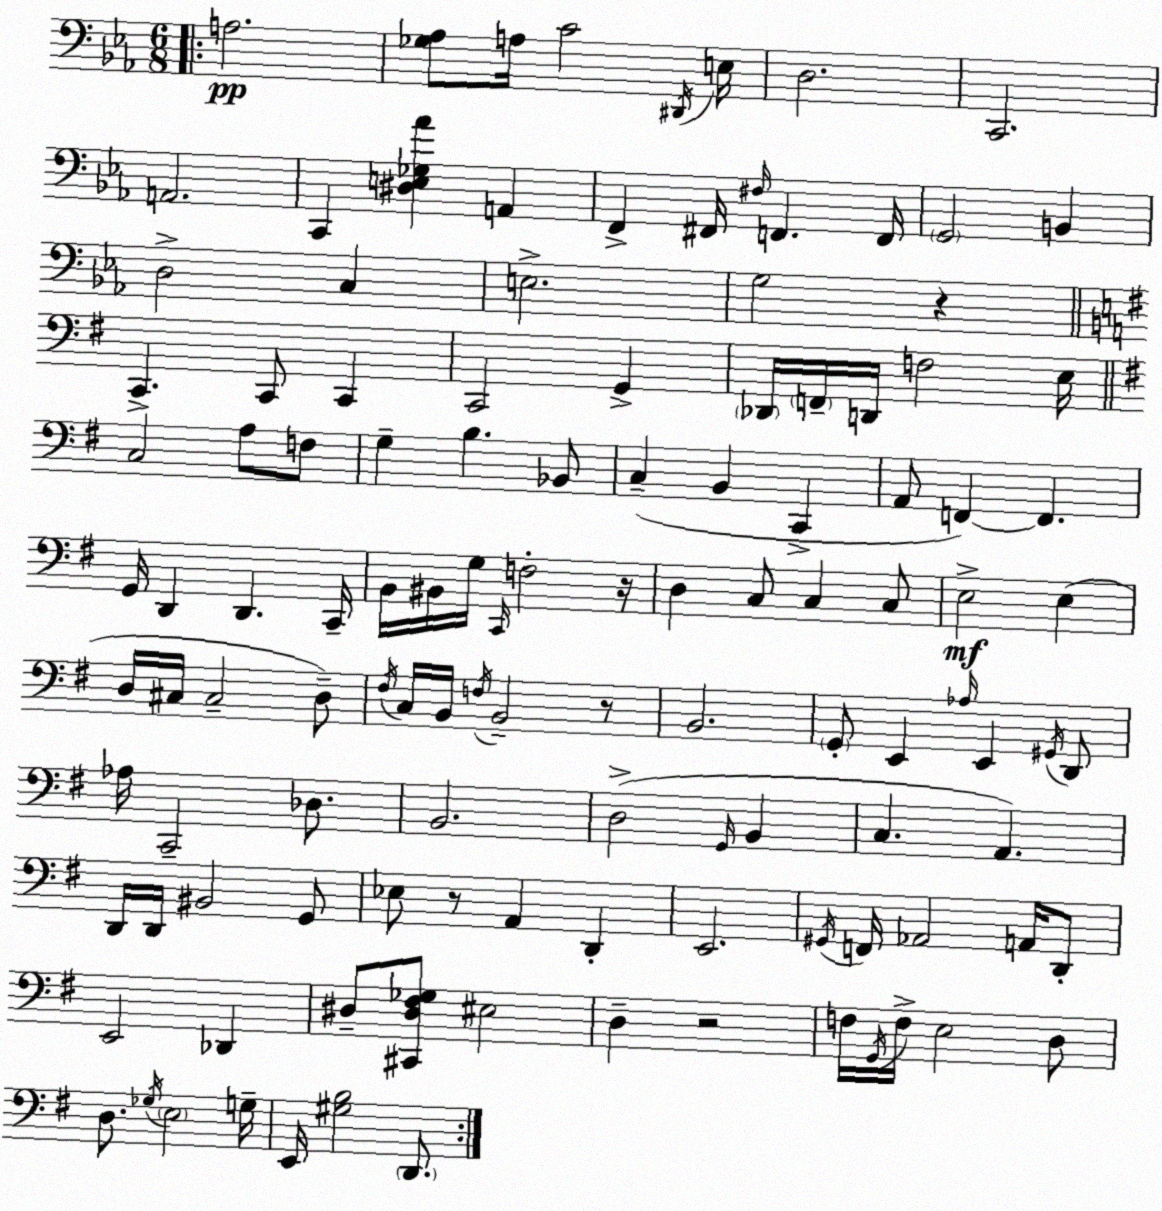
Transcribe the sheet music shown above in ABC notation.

X:1
T:
M:6/8
L:1/8
K:Eb clef=bass
|: !pp!=A,6 | [_G,A,] =A,/2 C4 {/^D,,/2} =E,/2 | D,6 | C,,6 |
=A,,6 | C,,2 [^D,=E,_G,A]2 =A,,2 | !accent!F,,2 ^F,,/2 {^F,/2} =F,,3 =F,,/2 | G,,4 =B,,2 |
!accent!D,4 C,2 | !accent!=E,6 | G,4 z2 ||
K:Em clef=bass
!accent!C,,3 C,, C,,2 | C,,4 !accent!G,,2 | _D,,/2 !tenuto!=F,,/2 =D,,/2 =F,4 E,/2 ||
K:Em clef=bass
C,4 A, =F, | !tenuto!G,2 B,3 _B,, | (!tenuto!C,2 B,,2 !accent!C,,2 | A,, =F,,2-) =F,,3 |
G,,/2 D,,2 D,,3 !tenuto!C,,/2 | B,,/2 ^B,,/2 G,/2 {C,,/2} .=F,4 z/2 | D,2 C, C,2 C, | !mf!!accent!E,4 (E,2 |
D,/2 ^C,/2 !tenuto!^C,4 !tenuto!D,) | {/F,/2} C,/2 B,,/2 {/=F,/2} !tenuto!B,,4 z | B,,6 | .G,, E,,2 {_A,/2} E,,2 {/^G,,/2} D,, |
_A,/2 !tenuto!C,,4 _D,3/2 | B,,6 | (!accent!D,4 {G,,/2} B,,2 | C,3 A,,3) |
D,,/2 D,,/2 ^B,,4 G,, | _E, z A,,2 .D,,2 | E,,6 | {/^G,,/2} =F,,/2 _A,,4 =A,,/2 .D,, |
E,,4 _D,,2 | !tenuto!^D, [^C,,^D,F,_G,] ^E,4 | !tenuto!D,2 z4 | =F,/2 {/G,,/2} !accent!=F,/2 E,4 D, |
D,3/2 {/_G,/2} E,4 !tenuto!=G,/2 | E,,/2 [^G,B,]4 D,,3/2 :|